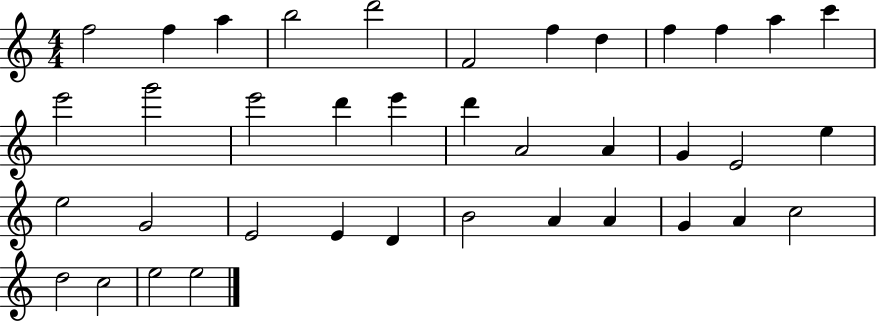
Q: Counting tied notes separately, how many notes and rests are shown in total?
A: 38